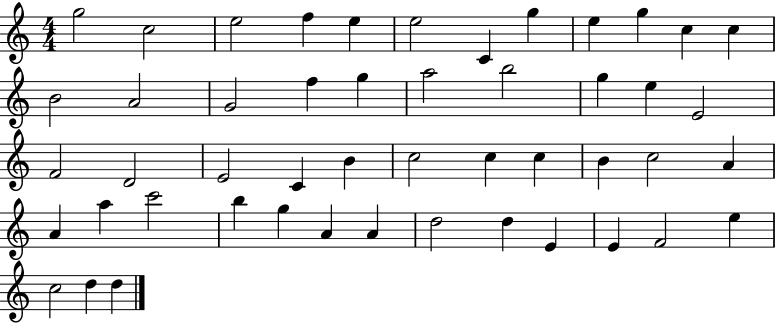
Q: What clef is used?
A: treble